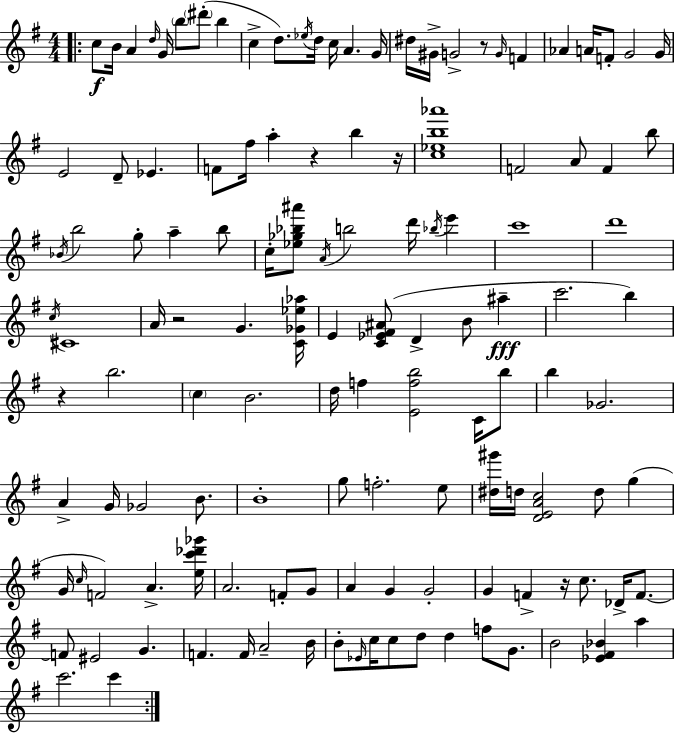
{
  \clef treble
  \numericTimeSignature
  \time 4/4
  \key e \minor
  \repeat volta 2 { \bar ".|:" c''8\f b'16 a'4 \grace { d''16 } g'16 \parenthesize b''8 \parenthesize dis'''8-.( b''4 | c''4-> d''8.) \acciaccatura { ees''16 } d''16 c''16 a'4. g'16 | dis''16 gis'16-> g'2-> r8 \grace { g'16 } f'4 | aes'4 a'16 f'8-. g'2 g'16 | \break e'2 d'8-- ees'4. | f'8 fis''16 a''4-. r4 b''4 r16 | <c'' ees'' b'' aes'''>1 | f'2 a'8 f'4 b''8 | \break \acciaccatura { bes'16 } b''2 g''8-. a''4-- b''8 | c''16-. <ees'' ges'' bes'' ais'''>8 \acciaccatura { a'16 } b''2 d'''16 \acciaccatura { bes''16 } e'''4 | c'''1 | d'''1 | \break \acciaccatura { c''16 } cis'1 | a'16 r2 g'4. <c' ges' ees'' aes''>16 | e'4 <c' ees' fis' ais'>8( d'4-> b'8 ais''4--\fff | c'''2. b''4) | \break r4 b''2. | \parenthesize c''4 b'2. | d''16 f''4 <e' f'' b''>2 c'16 b''8 | b''4 ges'2. | \break a'4-> g'16 ges'2 b'8. | b'1-. | g''8 f''2.-. e''8 | <dis'' gis'''>16 d''16 <d' e' a' c''>2 d''8 g''4( | \break g'16 \grace { c''16 }) f'2 a'4.-> <e'' c''' des''' ges'''>16 | a'2. f'8-. g'8 | a'4 g'4 g'2-. | g'4 f'4-> r16 c''8. des'16-> f'8.~ | \break f'8 eis'2 g'4. | f'4. f'16 a'2-- b'16 | b'8-. \grace { ees'16 } c''16 c''8 d''8 d''4 f''8 g'8. | b'2 <ees' fis' bes'>4 a''4 | \break c'''2. c'''4 | }
}